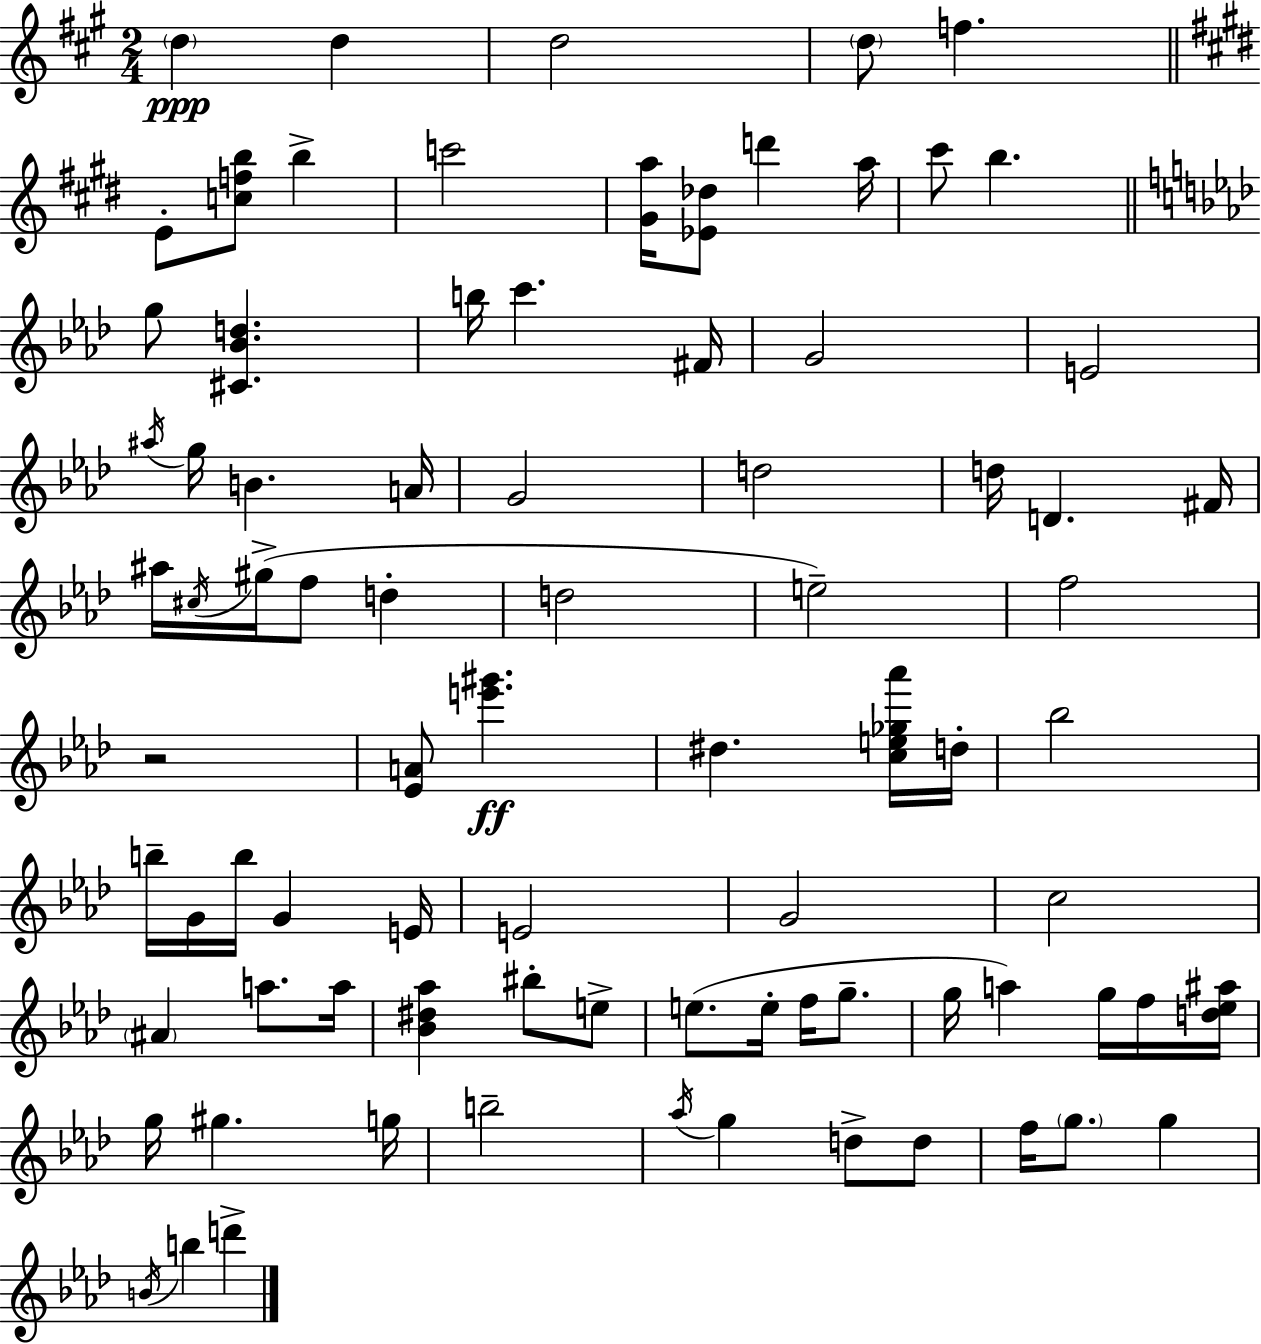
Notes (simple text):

D5/q D5/q D5/h D5/e F5/q. E4/e [C5,F5,B5]/e B5/q C6/h [G#4,A5]/s [Eb4,Db5]/e D6/q A5/s C#6/e B5/q. G5/e [C#4,Bb4,D5]/q. B5/s C6/q. F#4/s G4/h E4/h {A#5/s} G5/s B4/q. A4/s G4/h D5/h D5/s D4/q. F#4/s A#5/s {C#5/s} G#5/s F5/e D5/q D5/h E5/h F5/h R/h [Eb4,A4]/e [E6,G#6]/q. D#5/q. [C5,E5,Gb5,Ab6]/s D5/s Bb5/h B5/s G4/s B5/s G4/q E4/s E4/h G4/h C5/h A#4/q A5/e. A5/s [Bb4,D#5,Ab5]/q B#5/e E5/e E5/e. E5/s F5/s G5/e. G5/s A5/q G5/s F5/s [D5,Eb5,A#5]/s G5/s G#5/q. G5/s B5/h {Ab5/s} G5/q D5/e D5/e F5/s G5/e. G5/q {B4/s} B5/q D6/q